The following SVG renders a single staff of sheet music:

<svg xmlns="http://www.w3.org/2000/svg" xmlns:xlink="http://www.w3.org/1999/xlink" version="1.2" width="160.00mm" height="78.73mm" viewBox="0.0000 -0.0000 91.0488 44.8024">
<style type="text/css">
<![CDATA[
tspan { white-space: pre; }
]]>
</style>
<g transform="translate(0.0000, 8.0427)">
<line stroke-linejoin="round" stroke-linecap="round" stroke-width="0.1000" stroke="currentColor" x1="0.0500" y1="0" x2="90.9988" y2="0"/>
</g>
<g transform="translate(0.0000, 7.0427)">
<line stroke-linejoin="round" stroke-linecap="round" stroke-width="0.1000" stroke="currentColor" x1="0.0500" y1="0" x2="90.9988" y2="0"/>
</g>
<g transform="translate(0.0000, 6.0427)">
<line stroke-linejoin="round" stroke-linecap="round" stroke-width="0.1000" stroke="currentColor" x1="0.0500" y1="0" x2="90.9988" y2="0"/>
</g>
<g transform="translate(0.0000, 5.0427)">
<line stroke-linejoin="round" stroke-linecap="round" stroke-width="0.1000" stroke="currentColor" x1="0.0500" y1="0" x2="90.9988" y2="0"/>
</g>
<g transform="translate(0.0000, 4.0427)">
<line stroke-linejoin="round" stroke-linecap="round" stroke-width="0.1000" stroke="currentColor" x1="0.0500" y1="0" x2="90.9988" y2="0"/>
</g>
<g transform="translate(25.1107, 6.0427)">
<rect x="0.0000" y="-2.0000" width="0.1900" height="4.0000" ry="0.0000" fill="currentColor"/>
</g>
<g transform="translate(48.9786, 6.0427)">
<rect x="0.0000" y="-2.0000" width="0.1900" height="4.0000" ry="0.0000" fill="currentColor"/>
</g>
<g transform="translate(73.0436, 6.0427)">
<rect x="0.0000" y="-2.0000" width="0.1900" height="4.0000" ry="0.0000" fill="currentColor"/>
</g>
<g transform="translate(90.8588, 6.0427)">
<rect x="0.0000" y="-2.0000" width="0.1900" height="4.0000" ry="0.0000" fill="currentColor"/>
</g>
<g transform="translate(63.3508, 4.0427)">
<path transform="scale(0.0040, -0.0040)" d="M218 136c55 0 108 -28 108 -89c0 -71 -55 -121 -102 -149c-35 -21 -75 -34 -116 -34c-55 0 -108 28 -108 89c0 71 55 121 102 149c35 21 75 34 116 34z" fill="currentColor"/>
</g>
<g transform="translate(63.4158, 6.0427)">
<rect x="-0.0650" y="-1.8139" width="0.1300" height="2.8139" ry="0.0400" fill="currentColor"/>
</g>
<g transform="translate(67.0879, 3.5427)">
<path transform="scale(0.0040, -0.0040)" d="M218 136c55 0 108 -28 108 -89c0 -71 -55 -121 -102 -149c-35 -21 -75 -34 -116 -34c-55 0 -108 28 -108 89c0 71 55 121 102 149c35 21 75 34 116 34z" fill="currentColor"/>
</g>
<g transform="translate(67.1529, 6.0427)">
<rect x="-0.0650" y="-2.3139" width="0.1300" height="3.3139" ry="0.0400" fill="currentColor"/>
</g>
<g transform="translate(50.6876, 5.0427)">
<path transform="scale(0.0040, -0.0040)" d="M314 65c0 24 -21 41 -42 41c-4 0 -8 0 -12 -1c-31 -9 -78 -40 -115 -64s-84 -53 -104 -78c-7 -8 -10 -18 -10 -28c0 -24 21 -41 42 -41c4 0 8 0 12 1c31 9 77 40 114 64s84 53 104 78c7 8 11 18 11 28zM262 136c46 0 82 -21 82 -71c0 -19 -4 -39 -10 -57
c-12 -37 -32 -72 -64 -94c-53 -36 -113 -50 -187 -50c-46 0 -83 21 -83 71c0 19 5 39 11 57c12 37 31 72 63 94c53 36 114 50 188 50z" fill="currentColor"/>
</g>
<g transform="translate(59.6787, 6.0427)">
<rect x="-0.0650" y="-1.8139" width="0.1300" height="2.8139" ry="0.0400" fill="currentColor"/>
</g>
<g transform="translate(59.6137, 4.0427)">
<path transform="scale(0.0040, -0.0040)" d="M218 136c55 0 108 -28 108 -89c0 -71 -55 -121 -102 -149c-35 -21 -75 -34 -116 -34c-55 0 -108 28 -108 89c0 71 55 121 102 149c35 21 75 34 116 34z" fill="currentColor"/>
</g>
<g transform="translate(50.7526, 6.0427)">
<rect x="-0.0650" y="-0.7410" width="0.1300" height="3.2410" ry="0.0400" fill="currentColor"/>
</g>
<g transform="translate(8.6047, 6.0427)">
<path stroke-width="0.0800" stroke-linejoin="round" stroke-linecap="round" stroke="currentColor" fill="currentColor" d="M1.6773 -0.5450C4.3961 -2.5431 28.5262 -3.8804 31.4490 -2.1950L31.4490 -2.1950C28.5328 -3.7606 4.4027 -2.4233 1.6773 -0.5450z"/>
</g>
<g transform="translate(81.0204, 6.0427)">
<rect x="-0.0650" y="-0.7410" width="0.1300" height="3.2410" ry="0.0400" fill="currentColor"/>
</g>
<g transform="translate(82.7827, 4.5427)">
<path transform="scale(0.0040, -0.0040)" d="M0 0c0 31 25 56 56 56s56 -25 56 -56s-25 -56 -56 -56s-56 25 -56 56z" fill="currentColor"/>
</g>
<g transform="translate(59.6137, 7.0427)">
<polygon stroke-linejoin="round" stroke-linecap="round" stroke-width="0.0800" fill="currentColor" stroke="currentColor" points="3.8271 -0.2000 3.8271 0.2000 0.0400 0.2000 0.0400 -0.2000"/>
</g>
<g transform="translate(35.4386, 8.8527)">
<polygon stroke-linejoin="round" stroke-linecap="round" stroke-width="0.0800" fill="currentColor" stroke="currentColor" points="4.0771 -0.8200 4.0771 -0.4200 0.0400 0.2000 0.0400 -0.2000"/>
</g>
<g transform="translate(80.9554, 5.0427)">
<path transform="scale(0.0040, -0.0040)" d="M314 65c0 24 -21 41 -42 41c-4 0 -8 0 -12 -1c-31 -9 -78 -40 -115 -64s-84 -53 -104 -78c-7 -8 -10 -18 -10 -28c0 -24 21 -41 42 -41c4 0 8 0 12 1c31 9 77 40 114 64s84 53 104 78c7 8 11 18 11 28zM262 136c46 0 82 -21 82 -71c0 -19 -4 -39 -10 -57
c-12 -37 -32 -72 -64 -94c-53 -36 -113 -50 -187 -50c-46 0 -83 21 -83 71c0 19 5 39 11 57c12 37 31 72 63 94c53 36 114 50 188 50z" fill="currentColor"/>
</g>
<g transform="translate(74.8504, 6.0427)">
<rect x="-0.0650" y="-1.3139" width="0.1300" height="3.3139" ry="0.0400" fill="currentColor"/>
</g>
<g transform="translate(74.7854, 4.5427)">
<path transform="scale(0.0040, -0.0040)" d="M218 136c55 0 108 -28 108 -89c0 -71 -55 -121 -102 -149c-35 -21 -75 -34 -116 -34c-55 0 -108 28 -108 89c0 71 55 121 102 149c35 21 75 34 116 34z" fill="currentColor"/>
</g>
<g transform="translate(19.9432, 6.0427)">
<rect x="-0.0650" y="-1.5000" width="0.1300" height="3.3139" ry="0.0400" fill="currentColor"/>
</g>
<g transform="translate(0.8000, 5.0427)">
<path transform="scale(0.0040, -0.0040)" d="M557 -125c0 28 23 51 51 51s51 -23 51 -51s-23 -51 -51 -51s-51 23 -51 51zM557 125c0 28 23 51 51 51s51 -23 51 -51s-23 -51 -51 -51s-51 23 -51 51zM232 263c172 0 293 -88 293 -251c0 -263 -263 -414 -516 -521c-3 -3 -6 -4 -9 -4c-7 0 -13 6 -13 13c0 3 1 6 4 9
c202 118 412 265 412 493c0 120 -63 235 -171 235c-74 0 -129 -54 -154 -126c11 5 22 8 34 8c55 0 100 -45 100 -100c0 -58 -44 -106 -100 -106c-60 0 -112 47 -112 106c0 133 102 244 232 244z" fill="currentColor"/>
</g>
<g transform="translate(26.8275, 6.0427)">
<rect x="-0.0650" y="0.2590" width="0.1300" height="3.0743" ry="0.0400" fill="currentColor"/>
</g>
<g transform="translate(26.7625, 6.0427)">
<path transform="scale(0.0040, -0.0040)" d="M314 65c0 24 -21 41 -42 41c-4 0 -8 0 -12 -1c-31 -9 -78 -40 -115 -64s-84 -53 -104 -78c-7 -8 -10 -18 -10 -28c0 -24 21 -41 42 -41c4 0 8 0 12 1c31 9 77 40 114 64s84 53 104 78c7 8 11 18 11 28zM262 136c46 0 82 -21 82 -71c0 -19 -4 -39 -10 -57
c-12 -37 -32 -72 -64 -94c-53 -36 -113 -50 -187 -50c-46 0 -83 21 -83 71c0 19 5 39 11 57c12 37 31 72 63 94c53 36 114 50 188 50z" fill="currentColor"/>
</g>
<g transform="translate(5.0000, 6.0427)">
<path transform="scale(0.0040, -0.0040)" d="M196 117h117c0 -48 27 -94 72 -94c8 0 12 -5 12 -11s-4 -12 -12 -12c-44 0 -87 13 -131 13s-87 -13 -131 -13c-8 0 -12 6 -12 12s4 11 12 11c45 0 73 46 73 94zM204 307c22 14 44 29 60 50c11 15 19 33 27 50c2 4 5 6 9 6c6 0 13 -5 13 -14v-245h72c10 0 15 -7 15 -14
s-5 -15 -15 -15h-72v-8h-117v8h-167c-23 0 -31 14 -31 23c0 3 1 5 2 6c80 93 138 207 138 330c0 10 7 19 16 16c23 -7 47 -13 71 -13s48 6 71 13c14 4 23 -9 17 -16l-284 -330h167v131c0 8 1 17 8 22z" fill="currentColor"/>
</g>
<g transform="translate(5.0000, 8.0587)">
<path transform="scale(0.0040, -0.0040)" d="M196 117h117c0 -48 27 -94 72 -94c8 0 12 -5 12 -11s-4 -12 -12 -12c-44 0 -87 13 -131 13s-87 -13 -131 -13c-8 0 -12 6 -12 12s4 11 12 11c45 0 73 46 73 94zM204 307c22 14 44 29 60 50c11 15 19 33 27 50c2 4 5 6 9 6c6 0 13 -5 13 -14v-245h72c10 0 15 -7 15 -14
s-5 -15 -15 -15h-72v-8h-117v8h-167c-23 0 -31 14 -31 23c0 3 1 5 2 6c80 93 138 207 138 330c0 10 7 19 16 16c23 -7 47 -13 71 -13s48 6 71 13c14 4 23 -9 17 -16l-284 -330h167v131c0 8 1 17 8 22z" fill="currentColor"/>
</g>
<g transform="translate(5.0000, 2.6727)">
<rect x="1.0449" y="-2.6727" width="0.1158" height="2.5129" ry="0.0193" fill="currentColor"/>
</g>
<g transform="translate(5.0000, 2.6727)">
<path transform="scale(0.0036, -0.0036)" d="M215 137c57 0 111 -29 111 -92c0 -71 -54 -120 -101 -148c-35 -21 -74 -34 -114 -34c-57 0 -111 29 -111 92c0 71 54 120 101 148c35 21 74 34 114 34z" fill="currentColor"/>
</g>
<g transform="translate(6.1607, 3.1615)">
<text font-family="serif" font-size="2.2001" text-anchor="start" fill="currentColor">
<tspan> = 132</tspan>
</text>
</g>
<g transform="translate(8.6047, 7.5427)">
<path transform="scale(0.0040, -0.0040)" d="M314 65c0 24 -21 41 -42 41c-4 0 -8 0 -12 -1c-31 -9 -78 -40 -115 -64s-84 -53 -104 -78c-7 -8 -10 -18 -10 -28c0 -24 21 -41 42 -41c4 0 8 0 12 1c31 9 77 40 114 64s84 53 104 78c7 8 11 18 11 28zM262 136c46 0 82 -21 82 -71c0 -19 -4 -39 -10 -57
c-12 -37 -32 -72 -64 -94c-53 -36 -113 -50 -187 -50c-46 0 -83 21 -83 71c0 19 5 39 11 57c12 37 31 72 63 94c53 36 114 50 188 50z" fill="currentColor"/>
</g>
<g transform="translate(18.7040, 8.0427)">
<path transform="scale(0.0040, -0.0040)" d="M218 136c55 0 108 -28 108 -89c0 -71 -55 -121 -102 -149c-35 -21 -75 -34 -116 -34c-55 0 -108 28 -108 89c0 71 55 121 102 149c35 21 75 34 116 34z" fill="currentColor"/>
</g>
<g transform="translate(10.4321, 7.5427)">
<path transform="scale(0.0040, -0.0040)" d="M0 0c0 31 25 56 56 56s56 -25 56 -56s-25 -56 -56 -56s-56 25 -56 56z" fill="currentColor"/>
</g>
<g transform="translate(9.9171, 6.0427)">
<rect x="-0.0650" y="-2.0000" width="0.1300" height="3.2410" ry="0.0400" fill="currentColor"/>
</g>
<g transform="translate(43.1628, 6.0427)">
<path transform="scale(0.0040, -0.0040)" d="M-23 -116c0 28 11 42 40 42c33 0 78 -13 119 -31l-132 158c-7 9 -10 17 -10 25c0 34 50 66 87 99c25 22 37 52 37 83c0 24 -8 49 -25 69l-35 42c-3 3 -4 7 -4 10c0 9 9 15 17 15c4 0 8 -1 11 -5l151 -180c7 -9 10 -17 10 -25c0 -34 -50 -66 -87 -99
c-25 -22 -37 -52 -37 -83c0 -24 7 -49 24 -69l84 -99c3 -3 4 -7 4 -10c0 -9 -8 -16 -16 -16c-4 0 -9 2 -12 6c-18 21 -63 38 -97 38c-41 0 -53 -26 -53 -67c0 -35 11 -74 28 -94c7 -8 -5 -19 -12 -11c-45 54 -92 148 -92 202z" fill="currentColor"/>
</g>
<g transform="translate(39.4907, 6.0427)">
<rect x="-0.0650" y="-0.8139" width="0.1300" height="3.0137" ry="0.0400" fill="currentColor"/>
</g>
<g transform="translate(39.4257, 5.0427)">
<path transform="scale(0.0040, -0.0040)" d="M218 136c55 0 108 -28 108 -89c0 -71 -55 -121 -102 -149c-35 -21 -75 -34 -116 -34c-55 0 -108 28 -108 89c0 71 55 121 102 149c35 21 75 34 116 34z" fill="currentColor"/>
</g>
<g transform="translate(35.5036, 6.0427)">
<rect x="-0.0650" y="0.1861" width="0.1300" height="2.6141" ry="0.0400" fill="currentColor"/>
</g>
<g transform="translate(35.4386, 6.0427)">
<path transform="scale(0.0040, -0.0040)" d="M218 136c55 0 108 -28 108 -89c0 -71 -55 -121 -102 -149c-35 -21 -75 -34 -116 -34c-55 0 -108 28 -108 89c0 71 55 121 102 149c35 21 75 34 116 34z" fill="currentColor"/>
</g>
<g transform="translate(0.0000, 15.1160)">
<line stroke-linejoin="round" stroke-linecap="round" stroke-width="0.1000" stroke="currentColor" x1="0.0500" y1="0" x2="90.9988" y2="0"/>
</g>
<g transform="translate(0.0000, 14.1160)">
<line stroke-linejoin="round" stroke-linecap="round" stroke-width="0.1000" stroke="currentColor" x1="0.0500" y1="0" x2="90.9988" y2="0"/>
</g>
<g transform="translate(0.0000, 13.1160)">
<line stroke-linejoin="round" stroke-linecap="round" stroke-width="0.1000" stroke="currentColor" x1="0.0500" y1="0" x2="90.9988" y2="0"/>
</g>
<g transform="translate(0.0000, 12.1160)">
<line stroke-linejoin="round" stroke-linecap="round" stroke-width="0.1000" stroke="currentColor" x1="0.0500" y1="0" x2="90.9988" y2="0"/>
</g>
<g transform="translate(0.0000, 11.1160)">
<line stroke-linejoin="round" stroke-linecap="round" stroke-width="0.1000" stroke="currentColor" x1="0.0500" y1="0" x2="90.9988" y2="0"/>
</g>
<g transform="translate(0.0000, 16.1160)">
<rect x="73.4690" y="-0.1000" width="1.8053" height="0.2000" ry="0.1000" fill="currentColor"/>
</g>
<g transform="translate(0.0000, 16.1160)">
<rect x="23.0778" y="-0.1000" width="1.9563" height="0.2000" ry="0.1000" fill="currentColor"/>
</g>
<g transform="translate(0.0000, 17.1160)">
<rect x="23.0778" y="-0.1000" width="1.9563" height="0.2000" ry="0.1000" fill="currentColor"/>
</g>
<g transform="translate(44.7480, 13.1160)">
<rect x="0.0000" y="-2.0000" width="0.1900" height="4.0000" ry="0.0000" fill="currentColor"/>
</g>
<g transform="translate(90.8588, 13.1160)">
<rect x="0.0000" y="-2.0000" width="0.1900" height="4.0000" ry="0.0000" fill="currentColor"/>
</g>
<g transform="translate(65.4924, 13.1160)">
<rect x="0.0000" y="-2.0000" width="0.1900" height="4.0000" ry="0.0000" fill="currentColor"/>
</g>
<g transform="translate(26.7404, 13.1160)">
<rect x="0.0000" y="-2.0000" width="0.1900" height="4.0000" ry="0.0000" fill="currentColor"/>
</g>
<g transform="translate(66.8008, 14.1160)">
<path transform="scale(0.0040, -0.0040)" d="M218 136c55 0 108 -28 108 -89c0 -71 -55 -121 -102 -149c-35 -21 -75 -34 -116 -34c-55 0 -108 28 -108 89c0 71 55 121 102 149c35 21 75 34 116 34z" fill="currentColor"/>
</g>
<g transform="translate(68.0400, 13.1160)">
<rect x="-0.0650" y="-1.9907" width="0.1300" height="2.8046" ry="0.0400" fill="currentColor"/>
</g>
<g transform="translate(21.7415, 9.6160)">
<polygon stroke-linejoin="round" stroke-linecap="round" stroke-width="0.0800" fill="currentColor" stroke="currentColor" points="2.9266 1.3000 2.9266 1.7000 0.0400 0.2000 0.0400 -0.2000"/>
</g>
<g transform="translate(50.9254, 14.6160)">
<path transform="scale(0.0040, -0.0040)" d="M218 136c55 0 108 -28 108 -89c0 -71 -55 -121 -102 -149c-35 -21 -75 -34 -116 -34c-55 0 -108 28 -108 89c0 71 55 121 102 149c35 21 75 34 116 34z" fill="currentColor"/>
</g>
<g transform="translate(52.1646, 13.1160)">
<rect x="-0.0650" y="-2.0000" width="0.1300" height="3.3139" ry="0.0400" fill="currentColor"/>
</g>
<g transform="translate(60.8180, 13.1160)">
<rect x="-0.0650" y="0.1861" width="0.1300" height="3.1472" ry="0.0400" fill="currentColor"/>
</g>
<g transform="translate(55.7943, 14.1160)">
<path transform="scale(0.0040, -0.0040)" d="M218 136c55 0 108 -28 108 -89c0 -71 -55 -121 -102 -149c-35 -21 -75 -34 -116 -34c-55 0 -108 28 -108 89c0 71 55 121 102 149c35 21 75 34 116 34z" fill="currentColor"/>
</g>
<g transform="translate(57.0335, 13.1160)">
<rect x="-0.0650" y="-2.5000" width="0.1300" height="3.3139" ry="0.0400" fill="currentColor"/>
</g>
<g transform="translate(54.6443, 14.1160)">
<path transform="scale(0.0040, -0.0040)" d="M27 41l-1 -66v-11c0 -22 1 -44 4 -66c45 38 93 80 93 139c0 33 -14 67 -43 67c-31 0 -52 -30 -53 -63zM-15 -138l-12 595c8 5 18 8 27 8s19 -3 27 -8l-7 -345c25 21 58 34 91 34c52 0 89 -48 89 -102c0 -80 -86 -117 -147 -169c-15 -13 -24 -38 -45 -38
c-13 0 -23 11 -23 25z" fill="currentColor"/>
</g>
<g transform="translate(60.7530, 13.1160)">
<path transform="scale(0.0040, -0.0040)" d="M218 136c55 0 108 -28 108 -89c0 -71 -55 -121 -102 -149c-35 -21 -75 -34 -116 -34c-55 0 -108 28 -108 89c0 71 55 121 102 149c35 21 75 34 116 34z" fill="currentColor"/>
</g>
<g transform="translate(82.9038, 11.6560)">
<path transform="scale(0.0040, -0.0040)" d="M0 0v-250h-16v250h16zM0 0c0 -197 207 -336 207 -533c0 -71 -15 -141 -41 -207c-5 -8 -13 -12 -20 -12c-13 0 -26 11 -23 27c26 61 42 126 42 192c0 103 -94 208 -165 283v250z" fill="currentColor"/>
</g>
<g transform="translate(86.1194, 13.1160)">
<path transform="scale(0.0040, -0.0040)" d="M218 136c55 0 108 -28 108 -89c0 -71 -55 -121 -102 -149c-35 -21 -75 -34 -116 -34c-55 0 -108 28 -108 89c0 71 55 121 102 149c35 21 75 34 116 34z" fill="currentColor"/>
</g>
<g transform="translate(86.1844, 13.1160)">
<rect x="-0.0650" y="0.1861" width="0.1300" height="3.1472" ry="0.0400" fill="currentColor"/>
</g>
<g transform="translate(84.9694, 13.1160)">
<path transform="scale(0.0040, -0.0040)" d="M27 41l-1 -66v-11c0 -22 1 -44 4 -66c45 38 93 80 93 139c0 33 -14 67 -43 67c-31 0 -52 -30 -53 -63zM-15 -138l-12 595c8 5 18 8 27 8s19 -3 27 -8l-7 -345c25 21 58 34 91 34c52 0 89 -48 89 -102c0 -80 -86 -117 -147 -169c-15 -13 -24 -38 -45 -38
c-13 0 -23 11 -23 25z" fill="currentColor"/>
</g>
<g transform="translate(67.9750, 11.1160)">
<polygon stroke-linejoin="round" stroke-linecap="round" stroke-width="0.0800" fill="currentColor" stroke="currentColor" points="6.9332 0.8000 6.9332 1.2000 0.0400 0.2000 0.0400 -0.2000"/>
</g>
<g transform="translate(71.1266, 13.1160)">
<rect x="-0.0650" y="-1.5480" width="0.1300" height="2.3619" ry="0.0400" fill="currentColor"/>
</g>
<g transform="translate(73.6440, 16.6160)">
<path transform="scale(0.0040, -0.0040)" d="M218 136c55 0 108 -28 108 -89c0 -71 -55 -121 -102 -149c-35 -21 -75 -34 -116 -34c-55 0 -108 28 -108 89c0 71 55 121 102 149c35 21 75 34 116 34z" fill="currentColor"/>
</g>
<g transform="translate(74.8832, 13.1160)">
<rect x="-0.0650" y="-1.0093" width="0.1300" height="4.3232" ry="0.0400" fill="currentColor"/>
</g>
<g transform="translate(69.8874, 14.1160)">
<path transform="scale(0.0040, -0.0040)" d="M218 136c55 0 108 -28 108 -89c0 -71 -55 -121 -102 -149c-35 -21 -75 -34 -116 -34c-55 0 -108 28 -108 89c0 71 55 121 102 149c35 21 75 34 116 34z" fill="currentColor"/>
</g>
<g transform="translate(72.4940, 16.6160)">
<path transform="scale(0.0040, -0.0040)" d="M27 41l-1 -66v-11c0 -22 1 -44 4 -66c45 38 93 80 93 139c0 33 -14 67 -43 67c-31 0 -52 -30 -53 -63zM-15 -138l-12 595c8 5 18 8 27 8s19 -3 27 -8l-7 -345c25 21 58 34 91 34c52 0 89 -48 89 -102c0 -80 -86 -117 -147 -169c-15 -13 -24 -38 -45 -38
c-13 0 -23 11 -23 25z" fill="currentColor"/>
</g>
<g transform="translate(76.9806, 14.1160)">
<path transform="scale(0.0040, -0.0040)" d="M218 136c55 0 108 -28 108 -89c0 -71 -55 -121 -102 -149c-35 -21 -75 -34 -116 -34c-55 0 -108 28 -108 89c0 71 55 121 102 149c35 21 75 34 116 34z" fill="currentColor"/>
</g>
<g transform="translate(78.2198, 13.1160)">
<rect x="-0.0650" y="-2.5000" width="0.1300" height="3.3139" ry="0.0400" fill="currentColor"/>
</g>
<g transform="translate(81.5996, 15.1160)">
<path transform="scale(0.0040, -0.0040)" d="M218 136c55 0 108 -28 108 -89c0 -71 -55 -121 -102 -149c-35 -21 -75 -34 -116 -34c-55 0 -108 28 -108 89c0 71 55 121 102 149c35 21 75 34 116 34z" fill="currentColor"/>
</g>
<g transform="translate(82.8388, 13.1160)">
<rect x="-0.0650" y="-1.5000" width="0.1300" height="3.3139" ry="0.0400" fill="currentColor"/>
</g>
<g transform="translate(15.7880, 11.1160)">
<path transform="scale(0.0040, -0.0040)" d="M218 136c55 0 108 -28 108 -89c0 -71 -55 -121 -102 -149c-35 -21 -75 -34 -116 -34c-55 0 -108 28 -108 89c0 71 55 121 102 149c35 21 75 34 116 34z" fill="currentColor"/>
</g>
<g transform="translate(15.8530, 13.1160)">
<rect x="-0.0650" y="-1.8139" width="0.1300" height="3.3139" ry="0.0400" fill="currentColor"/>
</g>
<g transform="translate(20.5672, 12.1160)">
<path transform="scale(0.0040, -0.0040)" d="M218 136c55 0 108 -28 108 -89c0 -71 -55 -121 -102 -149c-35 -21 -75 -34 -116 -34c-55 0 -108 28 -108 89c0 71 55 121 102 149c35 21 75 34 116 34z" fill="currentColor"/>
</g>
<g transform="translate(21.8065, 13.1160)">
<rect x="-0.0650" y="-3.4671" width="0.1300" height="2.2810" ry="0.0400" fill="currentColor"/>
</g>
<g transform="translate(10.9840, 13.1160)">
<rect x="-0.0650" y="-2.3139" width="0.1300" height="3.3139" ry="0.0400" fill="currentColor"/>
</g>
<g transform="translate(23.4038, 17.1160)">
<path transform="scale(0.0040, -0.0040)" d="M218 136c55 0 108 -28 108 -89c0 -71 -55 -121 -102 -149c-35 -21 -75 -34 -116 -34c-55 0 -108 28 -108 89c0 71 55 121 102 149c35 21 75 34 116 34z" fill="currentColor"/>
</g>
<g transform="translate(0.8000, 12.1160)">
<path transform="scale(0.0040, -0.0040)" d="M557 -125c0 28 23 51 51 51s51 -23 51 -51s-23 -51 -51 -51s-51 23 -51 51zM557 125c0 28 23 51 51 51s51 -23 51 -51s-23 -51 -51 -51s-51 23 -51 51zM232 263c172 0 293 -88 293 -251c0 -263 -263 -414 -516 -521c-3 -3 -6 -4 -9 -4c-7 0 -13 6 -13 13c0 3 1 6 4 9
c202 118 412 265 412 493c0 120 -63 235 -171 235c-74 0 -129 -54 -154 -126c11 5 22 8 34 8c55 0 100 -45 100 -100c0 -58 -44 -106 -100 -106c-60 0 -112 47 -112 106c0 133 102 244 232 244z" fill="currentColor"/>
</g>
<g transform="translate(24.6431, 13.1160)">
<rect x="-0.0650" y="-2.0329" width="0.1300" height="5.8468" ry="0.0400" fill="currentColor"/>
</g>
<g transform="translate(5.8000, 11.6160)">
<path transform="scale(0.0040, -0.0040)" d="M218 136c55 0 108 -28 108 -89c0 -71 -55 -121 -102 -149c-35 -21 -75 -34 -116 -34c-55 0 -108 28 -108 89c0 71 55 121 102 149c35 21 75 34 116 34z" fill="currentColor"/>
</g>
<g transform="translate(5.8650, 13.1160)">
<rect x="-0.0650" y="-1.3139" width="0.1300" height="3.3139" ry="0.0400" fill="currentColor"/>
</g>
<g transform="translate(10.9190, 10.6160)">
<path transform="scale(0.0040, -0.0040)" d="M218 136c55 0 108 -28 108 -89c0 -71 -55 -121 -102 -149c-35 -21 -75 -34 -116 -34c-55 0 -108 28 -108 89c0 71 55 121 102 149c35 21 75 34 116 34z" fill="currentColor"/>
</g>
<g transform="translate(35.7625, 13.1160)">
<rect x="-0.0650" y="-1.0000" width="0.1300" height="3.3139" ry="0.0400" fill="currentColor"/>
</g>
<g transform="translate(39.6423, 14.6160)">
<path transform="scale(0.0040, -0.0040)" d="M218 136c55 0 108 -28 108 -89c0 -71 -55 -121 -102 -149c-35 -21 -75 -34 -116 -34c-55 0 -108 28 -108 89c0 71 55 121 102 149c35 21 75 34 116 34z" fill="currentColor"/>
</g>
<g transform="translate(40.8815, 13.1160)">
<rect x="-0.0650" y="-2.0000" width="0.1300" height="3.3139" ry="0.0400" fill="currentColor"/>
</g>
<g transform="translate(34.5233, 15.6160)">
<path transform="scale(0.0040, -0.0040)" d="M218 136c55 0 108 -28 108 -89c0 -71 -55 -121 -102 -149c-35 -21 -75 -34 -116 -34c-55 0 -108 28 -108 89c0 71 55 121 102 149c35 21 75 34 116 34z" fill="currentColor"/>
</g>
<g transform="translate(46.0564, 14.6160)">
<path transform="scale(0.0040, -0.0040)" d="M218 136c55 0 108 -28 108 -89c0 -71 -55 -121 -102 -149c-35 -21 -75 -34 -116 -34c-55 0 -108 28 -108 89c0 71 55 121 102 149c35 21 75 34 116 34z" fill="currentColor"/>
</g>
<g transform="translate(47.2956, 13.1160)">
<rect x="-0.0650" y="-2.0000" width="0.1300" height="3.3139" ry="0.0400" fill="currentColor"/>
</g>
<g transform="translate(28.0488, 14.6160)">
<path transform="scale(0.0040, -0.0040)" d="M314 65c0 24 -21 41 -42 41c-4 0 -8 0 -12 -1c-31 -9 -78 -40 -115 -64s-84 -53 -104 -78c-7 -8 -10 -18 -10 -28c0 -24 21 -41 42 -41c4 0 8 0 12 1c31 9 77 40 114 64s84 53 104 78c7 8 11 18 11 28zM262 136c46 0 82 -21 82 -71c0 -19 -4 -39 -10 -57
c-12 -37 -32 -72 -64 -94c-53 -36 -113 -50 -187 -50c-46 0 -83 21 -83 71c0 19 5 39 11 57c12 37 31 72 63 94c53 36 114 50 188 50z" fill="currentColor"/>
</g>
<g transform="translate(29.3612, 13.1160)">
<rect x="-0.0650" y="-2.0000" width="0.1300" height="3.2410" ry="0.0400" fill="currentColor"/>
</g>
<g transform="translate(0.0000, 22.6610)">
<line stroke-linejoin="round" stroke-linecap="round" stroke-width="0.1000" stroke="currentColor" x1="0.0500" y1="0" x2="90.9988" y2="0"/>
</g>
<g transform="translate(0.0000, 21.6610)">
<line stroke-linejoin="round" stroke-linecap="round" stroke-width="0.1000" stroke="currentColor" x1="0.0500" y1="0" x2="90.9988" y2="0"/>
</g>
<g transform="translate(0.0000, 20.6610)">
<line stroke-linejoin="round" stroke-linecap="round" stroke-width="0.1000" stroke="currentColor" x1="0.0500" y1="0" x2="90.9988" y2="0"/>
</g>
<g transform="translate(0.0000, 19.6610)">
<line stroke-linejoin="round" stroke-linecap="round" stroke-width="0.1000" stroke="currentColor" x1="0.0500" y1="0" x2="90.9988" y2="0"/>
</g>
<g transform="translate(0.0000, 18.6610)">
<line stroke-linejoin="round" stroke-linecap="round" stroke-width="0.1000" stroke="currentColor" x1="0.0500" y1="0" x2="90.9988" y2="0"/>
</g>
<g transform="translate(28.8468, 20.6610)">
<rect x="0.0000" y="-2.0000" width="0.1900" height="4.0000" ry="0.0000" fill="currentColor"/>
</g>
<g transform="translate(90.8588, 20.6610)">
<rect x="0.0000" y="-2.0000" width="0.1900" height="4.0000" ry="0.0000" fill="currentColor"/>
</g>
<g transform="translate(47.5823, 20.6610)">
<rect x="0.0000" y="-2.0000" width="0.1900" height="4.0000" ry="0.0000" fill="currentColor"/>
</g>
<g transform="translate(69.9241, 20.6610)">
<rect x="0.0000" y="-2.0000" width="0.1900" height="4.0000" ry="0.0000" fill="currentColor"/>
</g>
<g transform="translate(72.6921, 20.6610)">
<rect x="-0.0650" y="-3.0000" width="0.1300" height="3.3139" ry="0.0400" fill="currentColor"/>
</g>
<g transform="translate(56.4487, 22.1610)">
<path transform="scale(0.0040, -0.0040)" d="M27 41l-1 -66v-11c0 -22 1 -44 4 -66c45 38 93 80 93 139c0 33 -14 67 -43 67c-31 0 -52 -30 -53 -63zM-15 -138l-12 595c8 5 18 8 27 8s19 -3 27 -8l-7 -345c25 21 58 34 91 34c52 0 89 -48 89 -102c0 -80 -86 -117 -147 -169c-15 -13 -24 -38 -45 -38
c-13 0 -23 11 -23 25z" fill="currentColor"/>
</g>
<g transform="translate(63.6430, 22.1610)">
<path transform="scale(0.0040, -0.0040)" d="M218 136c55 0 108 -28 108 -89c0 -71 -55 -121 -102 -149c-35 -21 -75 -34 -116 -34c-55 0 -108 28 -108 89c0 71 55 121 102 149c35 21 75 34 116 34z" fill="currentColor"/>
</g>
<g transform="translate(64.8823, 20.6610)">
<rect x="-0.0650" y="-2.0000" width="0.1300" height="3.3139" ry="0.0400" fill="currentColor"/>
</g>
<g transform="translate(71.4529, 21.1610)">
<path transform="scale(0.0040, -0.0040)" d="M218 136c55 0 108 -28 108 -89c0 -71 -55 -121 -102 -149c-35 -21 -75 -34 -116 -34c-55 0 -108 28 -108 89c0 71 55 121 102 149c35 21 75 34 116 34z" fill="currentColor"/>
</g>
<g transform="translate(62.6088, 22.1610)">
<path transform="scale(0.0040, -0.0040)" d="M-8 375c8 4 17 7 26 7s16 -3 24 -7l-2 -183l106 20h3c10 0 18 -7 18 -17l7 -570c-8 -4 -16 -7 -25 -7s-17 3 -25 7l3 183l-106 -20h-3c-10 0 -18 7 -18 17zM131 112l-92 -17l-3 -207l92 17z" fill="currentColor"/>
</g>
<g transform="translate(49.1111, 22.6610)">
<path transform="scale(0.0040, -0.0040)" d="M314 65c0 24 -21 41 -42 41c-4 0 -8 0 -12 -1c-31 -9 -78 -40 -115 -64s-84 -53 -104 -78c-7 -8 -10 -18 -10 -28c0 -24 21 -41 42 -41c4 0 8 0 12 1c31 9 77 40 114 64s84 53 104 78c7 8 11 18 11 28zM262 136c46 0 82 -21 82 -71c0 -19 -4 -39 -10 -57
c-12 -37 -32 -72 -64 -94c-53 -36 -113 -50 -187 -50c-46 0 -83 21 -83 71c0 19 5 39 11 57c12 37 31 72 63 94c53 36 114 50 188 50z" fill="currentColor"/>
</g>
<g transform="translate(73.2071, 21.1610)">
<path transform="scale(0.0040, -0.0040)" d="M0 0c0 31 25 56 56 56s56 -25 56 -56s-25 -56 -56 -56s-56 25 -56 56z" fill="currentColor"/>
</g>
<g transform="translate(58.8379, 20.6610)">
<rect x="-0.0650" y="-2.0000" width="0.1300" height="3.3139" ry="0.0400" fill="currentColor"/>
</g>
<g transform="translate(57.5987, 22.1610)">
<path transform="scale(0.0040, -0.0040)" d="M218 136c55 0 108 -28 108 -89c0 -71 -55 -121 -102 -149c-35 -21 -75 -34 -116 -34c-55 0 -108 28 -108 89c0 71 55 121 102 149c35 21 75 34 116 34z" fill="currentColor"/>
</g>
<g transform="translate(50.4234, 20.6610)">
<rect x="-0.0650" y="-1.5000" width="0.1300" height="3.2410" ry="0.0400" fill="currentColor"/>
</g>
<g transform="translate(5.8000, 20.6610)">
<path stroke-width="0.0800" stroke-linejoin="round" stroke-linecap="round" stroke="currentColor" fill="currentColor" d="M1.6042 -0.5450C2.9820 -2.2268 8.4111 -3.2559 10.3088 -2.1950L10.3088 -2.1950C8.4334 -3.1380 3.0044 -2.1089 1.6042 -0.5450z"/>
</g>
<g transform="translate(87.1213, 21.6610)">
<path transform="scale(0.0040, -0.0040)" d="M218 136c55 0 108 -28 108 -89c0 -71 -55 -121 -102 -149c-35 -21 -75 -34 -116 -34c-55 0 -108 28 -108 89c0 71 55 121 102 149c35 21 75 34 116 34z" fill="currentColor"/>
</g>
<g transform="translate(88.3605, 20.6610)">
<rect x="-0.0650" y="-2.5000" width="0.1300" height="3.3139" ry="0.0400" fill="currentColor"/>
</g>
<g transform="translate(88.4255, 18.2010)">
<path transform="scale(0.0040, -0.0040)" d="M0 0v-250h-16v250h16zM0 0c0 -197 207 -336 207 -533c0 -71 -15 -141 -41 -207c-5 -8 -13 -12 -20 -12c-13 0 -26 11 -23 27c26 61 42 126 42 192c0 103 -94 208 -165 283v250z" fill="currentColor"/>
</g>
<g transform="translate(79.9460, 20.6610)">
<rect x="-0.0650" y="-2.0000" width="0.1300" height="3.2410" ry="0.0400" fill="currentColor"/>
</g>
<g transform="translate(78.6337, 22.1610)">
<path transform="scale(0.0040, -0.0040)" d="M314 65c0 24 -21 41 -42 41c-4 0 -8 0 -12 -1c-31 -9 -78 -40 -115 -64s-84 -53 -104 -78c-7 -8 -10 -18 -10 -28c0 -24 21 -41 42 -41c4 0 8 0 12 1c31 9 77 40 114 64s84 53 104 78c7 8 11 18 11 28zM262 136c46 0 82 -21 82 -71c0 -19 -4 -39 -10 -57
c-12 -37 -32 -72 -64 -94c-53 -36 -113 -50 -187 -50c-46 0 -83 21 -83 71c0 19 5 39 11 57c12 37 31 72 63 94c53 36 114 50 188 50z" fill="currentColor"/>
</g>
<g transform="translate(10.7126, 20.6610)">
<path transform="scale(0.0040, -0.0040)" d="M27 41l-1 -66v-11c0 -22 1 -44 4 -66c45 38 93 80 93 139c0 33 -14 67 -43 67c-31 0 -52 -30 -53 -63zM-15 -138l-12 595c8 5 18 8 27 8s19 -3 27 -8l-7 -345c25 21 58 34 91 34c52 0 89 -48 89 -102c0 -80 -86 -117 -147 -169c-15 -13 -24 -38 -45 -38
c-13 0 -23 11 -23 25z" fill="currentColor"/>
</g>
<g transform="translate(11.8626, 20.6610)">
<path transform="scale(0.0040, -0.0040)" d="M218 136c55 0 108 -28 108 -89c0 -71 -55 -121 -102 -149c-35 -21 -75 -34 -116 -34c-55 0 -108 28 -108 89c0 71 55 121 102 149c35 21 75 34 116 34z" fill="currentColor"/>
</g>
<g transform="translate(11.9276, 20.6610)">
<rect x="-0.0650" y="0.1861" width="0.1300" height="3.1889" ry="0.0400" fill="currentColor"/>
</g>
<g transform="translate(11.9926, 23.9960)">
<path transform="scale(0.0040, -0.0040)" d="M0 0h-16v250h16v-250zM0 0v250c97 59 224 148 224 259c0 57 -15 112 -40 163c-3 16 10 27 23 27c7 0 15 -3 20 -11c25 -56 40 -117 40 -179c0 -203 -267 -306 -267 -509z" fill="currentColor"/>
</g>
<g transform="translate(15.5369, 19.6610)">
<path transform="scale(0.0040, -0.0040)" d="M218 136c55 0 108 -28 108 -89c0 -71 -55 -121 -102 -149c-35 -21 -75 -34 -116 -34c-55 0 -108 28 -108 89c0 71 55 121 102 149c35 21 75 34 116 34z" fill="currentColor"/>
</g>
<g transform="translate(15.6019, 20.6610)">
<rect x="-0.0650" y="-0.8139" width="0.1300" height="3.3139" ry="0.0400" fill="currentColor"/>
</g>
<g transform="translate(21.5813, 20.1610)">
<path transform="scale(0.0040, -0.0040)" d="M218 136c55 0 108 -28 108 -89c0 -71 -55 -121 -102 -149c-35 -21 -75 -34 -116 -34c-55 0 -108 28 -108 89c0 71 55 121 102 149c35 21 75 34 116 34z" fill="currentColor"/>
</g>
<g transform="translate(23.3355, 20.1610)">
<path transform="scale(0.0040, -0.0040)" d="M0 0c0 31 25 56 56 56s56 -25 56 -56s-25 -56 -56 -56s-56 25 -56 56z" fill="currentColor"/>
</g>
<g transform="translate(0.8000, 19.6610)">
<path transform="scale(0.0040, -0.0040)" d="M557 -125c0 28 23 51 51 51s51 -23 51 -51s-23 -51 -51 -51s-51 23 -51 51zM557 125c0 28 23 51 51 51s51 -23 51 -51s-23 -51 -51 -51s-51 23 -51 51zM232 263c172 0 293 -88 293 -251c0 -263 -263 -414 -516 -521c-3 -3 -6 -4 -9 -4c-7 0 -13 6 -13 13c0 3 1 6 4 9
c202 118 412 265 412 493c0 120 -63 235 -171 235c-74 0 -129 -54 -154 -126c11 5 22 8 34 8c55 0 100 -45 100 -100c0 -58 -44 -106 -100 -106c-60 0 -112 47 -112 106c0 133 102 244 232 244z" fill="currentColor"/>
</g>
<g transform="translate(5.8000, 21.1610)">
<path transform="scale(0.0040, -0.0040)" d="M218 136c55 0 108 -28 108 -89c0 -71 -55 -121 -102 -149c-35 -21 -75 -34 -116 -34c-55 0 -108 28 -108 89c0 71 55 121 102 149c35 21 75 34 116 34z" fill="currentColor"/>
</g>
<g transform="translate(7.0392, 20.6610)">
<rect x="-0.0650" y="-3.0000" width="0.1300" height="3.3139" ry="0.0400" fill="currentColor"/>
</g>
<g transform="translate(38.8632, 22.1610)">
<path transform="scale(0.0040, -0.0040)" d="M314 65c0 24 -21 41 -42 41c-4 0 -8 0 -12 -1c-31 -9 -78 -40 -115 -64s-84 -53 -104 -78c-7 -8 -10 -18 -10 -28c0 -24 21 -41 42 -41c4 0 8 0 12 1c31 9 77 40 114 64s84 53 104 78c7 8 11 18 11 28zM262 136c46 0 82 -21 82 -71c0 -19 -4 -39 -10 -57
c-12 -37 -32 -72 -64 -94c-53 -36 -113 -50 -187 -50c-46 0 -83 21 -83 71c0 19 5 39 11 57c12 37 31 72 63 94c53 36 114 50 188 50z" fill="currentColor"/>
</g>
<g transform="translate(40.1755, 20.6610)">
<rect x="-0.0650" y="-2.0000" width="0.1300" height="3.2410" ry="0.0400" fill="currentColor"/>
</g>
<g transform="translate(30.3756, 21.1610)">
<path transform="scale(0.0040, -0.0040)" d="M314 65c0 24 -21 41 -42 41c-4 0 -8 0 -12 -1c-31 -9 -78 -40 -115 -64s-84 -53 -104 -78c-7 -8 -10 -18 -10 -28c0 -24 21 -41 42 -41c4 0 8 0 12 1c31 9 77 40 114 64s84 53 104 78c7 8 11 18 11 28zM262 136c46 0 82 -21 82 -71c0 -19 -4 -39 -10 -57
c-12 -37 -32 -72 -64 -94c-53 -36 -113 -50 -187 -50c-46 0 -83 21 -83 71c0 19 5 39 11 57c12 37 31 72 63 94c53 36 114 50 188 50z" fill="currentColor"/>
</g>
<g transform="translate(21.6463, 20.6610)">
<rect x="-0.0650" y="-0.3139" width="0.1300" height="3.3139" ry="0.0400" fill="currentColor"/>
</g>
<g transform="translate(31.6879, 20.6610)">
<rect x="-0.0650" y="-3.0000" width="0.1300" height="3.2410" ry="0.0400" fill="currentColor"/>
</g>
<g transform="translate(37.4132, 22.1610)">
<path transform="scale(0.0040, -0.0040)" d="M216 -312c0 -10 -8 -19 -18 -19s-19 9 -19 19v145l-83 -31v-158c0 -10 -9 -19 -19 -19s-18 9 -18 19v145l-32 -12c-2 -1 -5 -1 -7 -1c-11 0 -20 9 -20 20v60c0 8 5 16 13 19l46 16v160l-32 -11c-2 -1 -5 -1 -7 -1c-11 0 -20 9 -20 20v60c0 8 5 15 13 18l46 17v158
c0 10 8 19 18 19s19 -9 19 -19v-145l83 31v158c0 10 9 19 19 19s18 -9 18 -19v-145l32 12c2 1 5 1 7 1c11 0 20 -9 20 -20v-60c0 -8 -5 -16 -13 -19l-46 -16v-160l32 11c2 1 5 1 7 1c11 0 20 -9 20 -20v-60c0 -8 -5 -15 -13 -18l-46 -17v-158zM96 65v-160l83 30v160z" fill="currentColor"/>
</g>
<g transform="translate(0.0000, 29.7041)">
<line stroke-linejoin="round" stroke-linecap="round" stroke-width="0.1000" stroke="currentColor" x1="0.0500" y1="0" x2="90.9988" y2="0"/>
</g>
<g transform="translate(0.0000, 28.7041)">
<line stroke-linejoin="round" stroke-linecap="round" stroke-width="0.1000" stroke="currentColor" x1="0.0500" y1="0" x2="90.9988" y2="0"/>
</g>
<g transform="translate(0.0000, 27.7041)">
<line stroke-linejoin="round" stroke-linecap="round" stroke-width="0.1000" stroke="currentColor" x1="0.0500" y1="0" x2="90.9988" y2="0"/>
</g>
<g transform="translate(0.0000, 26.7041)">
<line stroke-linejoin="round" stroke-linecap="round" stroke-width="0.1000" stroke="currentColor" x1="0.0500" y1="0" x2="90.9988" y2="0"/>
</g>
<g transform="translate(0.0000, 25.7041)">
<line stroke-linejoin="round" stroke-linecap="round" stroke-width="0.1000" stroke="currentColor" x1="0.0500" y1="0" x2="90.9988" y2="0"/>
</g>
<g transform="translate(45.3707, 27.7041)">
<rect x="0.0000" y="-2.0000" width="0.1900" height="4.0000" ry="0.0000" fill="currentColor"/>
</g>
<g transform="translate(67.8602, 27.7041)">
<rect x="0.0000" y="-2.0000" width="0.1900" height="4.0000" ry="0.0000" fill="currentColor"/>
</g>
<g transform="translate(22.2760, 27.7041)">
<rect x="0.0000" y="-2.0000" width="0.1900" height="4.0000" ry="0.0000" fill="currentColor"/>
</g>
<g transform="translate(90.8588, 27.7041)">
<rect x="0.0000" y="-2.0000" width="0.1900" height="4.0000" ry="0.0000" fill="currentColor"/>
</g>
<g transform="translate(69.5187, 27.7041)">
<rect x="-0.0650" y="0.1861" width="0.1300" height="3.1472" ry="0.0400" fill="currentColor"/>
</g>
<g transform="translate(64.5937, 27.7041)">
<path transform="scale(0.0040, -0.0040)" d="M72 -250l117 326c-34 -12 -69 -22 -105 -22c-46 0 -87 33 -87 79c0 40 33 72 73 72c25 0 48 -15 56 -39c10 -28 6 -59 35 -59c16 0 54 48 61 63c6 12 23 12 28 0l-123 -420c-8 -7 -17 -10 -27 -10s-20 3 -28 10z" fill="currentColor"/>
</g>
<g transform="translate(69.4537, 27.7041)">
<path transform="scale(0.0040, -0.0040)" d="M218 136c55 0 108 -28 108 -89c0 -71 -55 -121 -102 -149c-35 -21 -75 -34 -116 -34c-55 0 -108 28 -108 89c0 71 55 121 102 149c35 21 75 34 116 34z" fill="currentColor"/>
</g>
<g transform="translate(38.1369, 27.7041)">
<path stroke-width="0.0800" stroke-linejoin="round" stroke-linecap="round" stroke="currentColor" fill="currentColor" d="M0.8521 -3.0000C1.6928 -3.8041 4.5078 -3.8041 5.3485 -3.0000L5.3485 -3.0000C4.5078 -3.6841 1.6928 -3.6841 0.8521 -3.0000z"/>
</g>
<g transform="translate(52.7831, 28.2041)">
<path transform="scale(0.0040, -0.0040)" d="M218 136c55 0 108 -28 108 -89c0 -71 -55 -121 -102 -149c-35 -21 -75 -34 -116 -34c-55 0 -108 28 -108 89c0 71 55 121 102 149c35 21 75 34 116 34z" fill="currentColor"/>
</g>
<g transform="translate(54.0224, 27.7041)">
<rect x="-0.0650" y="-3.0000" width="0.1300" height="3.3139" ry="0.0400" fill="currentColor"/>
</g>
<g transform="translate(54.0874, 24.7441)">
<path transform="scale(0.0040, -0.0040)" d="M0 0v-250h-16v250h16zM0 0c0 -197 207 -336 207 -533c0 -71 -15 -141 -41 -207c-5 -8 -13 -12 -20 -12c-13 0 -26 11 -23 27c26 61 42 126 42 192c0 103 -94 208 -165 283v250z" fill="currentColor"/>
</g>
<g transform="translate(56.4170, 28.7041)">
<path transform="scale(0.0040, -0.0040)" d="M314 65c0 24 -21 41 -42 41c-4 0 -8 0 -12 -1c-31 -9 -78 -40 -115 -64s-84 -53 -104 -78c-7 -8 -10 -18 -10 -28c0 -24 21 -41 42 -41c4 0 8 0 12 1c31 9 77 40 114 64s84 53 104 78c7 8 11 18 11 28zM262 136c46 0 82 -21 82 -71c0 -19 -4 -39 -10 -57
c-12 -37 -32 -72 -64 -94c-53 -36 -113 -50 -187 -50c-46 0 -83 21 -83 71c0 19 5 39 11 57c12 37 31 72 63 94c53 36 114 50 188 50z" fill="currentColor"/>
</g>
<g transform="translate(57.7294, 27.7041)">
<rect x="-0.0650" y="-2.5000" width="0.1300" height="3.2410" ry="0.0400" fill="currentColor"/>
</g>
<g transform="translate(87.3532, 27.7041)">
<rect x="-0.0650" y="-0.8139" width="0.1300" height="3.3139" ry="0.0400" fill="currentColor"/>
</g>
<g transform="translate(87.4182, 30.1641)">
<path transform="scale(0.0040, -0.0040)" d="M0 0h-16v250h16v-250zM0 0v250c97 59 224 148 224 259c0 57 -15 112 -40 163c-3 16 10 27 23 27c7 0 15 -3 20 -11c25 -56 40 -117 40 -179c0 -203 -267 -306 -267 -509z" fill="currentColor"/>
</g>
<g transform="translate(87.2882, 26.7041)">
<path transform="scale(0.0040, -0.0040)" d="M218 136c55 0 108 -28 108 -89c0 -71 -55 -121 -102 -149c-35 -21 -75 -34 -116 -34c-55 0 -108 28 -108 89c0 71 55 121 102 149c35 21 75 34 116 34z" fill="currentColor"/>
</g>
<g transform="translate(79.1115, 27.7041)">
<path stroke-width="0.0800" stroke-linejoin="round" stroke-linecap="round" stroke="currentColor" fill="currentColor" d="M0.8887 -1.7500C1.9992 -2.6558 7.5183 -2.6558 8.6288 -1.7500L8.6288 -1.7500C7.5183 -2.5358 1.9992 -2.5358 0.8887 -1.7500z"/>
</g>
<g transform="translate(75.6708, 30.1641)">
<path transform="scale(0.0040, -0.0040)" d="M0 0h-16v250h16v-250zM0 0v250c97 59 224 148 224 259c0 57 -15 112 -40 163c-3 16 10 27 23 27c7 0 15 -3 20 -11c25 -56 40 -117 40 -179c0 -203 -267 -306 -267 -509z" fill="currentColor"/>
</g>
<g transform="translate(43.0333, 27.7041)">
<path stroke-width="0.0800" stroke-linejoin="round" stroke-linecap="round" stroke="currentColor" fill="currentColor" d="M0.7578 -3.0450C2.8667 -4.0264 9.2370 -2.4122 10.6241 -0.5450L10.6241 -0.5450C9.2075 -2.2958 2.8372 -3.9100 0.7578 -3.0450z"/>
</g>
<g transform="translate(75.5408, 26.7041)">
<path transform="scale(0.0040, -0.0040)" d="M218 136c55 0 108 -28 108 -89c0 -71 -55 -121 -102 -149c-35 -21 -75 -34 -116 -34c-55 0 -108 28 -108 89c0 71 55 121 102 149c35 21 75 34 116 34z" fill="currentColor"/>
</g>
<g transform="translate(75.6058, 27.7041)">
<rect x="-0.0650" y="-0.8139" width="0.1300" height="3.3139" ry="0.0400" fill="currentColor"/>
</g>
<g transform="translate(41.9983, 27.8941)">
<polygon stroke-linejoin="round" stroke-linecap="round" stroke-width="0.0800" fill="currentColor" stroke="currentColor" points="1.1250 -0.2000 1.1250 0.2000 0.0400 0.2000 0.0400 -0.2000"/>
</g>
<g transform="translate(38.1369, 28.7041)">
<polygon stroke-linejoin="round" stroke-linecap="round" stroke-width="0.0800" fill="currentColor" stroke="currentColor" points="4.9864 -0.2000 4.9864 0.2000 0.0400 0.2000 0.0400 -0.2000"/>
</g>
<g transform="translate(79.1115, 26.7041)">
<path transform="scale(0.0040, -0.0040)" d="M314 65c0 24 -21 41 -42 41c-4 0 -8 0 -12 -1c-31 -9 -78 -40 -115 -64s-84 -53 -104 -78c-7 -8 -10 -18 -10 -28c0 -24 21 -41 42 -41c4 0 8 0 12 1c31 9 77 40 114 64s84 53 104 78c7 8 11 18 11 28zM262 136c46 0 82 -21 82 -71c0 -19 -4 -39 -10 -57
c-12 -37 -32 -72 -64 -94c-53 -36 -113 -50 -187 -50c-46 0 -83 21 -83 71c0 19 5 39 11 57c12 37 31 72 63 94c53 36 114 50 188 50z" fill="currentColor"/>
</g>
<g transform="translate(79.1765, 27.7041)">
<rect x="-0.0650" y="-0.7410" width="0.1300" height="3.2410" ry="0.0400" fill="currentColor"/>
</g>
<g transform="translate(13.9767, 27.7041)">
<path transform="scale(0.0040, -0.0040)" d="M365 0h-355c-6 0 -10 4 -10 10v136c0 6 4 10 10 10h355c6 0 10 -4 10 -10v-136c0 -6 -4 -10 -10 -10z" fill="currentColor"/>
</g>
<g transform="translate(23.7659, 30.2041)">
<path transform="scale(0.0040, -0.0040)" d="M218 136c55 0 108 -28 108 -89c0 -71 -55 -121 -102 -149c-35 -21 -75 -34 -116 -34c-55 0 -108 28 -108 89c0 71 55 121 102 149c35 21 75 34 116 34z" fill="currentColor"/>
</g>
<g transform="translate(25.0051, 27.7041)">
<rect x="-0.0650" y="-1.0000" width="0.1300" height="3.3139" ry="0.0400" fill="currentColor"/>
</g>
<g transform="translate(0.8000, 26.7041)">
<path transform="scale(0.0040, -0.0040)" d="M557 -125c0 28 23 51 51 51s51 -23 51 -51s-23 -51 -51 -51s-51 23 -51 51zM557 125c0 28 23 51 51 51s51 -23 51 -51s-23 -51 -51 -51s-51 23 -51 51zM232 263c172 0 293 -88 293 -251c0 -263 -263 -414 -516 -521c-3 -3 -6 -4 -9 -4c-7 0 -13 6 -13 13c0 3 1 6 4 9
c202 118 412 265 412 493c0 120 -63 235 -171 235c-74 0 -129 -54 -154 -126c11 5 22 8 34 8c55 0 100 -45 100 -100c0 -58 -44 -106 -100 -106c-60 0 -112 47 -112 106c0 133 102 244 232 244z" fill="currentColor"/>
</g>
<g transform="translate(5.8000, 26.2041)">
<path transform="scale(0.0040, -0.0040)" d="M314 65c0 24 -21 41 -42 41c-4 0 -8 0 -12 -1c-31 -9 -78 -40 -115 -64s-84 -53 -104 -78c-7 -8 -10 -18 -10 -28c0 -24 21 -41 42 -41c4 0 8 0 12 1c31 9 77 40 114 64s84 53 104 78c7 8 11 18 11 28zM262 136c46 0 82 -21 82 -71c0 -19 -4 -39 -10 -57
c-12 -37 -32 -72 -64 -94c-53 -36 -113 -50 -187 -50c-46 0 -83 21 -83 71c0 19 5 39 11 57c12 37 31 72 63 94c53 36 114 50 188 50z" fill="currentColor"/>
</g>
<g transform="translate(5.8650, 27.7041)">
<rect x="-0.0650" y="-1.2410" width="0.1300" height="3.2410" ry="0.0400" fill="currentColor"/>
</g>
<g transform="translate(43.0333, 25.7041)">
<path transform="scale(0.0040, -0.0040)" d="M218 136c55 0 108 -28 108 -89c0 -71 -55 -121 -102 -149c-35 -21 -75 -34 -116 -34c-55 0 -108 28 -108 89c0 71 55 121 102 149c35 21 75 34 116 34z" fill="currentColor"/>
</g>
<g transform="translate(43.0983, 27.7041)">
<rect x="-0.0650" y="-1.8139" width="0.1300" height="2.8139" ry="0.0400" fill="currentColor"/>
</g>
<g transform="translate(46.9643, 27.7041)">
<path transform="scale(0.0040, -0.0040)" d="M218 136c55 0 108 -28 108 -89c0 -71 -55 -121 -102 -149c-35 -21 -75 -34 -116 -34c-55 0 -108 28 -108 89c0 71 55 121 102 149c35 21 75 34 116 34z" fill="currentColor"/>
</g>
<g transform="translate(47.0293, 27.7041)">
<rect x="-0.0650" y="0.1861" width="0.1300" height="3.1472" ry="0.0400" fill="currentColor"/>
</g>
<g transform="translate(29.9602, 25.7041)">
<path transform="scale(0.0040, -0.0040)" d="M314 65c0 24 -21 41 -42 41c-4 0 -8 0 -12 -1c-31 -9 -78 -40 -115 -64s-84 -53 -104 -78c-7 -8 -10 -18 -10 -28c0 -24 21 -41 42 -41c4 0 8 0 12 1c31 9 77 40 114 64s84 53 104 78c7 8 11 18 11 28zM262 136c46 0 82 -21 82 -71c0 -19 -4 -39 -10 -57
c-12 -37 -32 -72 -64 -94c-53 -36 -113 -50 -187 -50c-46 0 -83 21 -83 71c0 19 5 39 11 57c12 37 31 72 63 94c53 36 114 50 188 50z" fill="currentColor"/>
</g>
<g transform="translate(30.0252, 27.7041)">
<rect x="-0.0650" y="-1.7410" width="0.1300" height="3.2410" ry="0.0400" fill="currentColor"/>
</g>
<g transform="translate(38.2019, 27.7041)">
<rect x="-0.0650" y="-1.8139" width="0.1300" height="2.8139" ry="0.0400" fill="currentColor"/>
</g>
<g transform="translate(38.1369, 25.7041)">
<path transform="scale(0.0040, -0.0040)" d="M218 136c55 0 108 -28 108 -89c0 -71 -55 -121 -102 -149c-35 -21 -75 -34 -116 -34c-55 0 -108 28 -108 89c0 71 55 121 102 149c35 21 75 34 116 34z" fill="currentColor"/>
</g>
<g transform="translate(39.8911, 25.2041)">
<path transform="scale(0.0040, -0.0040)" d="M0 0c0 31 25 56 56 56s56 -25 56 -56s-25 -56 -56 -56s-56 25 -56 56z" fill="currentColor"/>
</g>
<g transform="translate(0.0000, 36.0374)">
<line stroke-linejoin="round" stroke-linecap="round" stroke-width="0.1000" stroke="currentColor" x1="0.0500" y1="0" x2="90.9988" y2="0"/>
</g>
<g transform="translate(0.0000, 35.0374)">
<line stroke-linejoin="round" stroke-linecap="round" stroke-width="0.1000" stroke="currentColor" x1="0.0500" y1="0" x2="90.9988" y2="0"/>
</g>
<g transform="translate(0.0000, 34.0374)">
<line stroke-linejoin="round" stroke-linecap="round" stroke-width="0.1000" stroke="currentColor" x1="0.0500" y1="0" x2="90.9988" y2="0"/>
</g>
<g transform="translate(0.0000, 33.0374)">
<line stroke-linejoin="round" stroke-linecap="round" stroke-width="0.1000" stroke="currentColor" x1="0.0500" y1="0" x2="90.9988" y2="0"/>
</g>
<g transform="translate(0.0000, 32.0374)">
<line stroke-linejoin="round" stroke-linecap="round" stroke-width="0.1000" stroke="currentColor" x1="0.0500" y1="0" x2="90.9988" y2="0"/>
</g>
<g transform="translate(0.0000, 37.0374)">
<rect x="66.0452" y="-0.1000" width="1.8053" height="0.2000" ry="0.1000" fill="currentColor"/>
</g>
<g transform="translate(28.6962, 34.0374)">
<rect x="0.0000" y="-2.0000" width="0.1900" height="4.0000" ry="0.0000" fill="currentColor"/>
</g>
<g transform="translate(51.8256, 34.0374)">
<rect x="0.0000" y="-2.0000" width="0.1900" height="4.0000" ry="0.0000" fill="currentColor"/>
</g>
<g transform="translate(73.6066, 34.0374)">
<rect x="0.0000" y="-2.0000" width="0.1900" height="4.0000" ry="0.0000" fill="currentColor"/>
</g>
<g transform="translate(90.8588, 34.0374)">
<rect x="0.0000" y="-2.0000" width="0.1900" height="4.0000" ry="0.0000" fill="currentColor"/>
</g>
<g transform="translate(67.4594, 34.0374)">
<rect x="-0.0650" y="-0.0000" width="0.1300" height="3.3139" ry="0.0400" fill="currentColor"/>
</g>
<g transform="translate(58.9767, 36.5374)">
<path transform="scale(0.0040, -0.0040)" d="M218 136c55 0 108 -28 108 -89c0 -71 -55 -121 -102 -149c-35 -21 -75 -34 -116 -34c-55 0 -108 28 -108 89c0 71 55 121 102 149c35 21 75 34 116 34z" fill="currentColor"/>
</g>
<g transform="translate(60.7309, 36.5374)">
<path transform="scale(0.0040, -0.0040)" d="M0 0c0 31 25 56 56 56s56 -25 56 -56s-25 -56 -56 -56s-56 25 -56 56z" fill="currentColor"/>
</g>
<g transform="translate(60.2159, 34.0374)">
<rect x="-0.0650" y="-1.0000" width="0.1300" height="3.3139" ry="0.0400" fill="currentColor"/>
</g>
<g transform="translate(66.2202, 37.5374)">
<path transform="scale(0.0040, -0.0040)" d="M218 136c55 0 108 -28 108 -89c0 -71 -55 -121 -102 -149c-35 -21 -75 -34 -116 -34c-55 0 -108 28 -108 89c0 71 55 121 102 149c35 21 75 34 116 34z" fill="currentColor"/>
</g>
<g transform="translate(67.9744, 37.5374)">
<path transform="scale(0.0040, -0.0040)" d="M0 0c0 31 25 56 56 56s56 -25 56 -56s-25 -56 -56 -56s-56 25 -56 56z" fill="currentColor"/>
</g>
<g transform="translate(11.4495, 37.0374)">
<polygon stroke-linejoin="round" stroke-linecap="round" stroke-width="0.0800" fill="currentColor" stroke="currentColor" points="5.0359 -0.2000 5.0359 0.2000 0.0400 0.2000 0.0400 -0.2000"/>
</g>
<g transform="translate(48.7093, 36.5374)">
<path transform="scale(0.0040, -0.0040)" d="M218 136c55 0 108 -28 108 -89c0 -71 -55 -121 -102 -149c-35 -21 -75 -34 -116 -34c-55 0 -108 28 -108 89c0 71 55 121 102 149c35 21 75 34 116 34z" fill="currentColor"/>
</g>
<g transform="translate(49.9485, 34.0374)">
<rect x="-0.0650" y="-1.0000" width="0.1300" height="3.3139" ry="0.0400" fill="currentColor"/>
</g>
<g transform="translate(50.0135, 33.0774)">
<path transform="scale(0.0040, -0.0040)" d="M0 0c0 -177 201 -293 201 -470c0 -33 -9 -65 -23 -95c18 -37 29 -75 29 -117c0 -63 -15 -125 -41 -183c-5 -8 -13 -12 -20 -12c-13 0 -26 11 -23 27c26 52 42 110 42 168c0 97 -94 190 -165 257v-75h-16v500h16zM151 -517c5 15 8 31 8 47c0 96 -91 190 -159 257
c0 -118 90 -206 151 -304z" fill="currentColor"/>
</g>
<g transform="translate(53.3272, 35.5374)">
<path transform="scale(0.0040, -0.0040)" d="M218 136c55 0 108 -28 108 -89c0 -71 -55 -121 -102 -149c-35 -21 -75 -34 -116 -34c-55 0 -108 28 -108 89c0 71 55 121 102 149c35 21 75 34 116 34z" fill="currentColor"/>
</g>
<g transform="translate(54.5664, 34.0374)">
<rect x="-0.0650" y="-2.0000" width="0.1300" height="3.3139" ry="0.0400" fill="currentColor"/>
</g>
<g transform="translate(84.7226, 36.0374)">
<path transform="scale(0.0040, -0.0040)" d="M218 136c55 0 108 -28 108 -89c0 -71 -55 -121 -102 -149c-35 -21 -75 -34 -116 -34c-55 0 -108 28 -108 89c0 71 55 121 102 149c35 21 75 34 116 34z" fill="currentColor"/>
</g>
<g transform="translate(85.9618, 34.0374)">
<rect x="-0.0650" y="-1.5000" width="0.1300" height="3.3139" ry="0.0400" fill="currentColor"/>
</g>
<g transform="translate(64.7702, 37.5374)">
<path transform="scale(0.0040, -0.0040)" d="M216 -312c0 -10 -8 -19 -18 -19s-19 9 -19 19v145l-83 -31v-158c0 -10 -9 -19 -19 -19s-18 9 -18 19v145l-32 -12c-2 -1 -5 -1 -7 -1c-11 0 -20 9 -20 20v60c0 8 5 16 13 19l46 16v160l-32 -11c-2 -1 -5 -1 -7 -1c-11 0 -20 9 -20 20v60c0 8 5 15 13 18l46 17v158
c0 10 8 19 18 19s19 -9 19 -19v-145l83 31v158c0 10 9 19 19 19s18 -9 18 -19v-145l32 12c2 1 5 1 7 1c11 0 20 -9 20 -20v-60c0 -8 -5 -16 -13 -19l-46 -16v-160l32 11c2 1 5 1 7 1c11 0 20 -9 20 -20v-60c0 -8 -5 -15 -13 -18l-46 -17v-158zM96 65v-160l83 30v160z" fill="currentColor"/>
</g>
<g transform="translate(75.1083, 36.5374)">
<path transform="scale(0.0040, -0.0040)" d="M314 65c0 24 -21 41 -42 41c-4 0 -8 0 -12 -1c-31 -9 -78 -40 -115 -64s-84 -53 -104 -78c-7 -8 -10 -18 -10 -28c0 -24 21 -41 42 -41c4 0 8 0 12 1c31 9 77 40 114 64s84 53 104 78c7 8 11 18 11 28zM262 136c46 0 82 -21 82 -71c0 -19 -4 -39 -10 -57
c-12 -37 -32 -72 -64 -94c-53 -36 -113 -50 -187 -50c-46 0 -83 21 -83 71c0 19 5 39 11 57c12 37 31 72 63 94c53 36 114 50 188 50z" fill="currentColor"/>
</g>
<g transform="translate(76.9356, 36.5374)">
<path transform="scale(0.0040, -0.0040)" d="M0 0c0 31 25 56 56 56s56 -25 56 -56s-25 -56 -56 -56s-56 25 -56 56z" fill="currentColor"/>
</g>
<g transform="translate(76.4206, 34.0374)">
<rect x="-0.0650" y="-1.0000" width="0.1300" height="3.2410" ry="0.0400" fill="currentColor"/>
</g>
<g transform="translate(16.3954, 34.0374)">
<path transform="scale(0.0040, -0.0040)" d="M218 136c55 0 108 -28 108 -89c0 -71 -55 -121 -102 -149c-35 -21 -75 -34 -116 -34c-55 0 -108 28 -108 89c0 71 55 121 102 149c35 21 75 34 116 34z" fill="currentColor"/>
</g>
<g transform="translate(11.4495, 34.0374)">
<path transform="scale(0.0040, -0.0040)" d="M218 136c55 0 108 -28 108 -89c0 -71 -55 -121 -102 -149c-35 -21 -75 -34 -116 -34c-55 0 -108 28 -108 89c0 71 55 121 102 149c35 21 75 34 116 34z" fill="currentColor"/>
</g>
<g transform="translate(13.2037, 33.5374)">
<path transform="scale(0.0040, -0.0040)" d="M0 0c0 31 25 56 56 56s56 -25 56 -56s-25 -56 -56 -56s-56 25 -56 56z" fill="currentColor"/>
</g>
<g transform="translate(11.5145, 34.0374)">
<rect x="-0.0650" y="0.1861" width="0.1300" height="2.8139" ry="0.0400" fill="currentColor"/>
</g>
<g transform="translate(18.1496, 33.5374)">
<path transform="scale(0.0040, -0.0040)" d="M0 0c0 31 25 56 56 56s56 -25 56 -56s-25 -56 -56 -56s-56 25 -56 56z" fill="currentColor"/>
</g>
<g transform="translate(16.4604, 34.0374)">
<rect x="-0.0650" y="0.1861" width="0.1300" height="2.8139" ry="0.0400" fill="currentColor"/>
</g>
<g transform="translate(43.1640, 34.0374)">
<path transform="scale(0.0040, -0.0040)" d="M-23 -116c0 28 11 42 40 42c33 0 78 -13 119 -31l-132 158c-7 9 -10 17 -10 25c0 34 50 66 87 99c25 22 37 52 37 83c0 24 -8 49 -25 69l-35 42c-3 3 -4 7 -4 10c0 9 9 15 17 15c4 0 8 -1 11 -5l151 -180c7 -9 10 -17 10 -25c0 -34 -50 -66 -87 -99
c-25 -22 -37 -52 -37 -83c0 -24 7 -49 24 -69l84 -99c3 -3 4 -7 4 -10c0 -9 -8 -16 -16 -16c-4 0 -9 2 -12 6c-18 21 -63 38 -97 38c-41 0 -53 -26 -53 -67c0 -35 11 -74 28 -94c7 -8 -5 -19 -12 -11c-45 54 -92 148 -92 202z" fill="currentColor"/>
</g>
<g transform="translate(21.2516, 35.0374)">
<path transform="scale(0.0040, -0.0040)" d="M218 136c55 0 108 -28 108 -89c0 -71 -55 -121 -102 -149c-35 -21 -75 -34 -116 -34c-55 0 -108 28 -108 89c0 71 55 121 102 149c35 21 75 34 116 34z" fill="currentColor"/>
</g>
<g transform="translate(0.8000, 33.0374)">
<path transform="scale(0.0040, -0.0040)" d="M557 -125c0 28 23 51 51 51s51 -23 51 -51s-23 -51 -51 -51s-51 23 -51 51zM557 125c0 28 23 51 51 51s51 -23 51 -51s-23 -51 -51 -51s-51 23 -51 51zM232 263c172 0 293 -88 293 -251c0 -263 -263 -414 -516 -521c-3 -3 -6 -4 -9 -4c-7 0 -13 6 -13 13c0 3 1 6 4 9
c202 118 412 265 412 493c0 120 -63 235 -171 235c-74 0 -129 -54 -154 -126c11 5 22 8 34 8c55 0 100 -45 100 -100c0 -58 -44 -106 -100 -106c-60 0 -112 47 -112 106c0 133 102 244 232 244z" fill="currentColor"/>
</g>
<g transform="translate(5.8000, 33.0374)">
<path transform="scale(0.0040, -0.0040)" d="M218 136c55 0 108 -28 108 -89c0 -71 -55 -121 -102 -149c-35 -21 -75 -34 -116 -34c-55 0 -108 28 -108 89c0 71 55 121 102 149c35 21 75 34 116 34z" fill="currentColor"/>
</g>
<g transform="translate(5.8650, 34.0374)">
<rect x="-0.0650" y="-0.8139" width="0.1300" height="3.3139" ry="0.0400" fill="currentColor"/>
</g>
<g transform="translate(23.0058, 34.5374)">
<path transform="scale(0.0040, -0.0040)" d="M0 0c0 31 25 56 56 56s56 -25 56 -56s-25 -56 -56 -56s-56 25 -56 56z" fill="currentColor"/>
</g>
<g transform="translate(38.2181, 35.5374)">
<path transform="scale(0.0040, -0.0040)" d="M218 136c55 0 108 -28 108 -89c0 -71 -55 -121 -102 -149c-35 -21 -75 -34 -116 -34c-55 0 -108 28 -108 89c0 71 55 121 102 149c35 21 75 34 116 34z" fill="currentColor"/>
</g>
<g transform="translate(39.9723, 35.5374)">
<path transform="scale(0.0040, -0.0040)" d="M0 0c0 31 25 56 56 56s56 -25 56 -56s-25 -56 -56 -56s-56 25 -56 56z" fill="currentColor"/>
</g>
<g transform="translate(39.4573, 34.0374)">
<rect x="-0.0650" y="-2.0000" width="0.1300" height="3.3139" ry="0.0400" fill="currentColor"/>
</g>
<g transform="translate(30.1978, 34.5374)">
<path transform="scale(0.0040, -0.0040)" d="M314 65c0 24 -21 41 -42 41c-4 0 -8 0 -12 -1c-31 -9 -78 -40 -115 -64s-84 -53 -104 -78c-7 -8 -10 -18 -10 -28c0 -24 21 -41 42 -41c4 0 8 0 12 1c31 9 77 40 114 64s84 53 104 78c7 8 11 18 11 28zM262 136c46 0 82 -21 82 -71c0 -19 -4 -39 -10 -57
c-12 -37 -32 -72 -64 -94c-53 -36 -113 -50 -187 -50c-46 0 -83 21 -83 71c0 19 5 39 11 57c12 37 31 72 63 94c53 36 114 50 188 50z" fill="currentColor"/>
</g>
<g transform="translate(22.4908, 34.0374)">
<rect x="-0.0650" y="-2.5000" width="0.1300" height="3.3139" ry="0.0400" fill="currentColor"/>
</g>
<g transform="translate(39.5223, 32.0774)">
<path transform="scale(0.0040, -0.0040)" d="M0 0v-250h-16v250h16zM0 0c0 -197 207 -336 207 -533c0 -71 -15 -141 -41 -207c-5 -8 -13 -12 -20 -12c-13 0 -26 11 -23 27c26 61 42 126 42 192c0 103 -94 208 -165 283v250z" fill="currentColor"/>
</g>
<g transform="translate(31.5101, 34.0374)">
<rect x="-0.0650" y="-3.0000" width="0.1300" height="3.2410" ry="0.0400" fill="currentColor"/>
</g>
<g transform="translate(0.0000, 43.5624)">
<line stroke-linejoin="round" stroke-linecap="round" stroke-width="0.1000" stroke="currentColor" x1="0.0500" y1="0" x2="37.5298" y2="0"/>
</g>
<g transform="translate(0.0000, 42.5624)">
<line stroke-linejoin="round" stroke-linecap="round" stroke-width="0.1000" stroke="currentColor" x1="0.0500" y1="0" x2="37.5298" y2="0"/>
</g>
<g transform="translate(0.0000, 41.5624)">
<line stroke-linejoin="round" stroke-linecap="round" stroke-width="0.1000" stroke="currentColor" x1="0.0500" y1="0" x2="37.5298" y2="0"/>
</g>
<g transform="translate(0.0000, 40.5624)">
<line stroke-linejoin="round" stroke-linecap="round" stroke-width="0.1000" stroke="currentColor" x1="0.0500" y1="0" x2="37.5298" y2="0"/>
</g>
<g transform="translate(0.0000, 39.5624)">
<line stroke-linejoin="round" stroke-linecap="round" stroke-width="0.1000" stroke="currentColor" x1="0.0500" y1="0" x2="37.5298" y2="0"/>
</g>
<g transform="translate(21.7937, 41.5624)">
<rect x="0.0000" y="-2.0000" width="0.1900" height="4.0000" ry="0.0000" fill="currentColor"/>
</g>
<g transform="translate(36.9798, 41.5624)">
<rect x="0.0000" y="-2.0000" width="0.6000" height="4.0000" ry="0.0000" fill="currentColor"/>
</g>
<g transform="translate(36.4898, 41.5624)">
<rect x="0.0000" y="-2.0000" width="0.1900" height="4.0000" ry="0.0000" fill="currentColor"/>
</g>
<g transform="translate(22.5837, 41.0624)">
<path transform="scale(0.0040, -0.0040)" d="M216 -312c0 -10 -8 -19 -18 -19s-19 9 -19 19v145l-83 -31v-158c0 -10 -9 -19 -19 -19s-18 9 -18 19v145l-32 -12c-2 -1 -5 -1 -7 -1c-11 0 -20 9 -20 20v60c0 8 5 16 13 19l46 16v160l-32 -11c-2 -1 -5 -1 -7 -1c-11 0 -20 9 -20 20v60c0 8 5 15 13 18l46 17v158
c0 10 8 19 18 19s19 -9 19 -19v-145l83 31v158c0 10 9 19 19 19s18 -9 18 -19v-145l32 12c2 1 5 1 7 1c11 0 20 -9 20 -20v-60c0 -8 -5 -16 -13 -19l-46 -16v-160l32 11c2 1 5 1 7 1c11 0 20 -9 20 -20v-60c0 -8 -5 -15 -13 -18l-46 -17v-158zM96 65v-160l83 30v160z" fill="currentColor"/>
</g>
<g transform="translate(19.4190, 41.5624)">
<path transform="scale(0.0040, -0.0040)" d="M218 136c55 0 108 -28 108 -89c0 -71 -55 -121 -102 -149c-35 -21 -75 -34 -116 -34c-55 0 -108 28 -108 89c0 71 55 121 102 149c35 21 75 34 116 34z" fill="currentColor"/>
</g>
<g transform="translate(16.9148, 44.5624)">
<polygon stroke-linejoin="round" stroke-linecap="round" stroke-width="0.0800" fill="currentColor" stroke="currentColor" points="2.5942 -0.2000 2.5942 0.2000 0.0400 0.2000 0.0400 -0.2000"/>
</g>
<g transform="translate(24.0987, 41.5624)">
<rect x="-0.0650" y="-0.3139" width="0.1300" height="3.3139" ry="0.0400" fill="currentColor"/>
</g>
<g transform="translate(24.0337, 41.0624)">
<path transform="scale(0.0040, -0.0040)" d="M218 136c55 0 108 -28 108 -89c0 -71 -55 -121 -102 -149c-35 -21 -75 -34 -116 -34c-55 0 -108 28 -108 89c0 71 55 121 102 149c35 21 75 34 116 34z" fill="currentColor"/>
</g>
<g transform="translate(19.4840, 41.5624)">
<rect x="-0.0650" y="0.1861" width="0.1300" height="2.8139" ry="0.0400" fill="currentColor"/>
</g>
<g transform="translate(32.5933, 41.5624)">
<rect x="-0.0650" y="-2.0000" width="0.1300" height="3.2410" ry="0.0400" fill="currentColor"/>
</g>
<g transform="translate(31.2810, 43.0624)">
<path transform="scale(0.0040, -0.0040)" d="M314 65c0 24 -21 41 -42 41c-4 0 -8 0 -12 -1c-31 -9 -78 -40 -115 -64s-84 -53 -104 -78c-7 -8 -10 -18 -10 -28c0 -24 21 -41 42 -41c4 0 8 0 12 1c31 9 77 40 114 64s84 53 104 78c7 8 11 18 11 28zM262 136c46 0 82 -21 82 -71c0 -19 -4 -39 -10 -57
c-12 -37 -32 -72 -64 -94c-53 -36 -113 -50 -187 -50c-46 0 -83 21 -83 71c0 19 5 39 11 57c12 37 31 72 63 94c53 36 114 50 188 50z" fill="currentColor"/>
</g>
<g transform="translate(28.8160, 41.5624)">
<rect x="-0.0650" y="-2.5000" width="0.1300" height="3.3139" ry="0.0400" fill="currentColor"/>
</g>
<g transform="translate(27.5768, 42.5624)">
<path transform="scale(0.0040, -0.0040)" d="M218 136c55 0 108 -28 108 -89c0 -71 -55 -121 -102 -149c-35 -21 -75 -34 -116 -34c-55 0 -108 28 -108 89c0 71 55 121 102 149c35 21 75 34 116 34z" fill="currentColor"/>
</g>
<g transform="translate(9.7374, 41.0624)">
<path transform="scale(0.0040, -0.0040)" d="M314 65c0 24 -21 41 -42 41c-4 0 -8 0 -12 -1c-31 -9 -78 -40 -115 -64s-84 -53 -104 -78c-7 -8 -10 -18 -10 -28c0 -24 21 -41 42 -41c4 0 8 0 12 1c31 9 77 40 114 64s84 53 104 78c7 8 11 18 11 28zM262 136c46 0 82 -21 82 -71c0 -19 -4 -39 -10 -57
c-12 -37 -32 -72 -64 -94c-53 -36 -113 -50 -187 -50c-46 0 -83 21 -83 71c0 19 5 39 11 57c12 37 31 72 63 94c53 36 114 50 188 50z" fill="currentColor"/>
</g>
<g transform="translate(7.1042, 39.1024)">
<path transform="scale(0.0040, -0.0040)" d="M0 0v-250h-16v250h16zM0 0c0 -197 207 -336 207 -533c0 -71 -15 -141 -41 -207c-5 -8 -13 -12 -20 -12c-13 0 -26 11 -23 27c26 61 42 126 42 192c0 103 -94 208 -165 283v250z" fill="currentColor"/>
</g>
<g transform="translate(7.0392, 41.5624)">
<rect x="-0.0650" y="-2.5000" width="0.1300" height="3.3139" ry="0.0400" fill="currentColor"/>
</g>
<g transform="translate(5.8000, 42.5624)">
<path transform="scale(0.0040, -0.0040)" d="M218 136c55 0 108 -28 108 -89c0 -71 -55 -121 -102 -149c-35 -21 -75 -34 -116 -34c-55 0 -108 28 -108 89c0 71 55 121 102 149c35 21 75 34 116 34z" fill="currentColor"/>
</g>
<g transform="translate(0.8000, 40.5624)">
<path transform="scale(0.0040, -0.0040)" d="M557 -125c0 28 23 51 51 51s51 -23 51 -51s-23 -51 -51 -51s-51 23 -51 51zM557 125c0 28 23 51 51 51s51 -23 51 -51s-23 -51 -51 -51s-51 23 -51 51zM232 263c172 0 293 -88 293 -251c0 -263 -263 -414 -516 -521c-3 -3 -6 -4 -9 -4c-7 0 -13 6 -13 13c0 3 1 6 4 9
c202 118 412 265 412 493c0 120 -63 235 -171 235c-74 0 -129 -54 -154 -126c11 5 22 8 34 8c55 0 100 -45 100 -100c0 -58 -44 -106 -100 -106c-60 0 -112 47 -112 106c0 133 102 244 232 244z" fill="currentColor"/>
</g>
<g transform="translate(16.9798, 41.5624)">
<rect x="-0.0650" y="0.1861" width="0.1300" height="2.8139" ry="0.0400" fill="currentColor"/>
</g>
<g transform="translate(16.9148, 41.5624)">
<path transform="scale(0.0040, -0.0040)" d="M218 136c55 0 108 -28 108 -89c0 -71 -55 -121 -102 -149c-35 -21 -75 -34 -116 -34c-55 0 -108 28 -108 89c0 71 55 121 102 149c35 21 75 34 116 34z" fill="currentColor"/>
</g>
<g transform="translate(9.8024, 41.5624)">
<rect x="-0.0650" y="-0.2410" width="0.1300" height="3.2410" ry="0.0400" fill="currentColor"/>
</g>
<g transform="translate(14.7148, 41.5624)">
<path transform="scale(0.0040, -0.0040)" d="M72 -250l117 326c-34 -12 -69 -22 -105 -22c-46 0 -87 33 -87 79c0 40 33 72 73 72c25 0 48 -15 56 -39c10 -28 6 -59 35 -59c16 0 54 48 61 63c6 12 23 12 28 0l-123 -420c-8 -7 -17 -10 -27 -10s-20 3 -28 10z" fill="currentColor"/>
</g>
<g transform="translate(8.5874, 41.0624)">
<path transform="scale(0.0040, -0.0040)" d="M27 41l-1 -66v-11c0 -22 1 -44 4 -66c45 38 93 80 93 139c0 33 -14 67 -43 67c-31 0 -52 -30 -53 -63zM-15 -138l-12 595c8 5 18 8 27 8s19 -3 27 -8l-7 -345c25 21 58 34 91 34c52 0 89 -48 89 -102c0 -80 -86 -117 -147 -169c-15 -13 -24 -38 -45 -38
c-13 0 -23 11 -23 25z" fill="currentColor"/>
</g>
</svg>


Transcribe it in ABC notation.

X:1
T:
M:4/4
L:1/8
Q:1/4=132
K:C clef=bass
(A,,6 G,,2 | D,4 D, F,) z2 | F,4 A, A, B,2 | G,2 F,6 |
G,2 B,2 A,2 F, C,, | A,,4 F,,2 A,,2 | A,,2 A,,2 _B,,2 D,2 | B,, B,, _D,, B,,2 G,, _D,2 |
(C,2 _D, F,2) E,3 | C,4 ^A,,4 | G,,4 _A,,2 =A,,2 | C,3 A,,4 B,, |
G,4 z4 | F,,2 A,4 A,3/2- (A,/2 | D,2 C,) B,,4 z | D,2 F, F,4- F, |
F,2 D,3/2 D,3/2 B,,3 | C,4 A,,3/2 z2 F,,/2 | A,,2 F,,3 ^D,,3 | F,,6 G,,2 |
B,, _E,4 z D, D, | ^E,2 B,,2 A,,4 |]